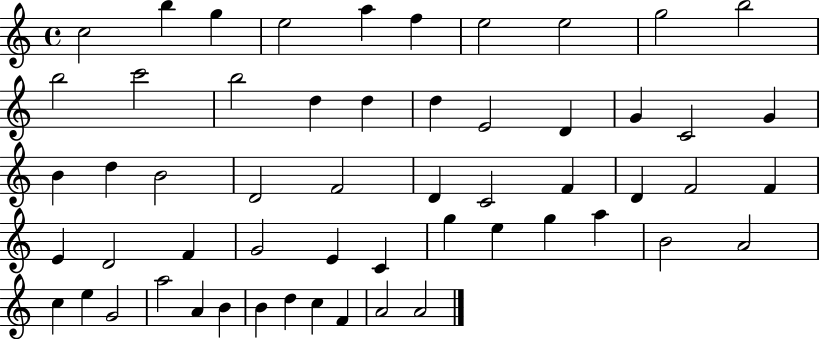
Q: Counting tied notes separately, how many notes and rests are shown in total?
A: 56